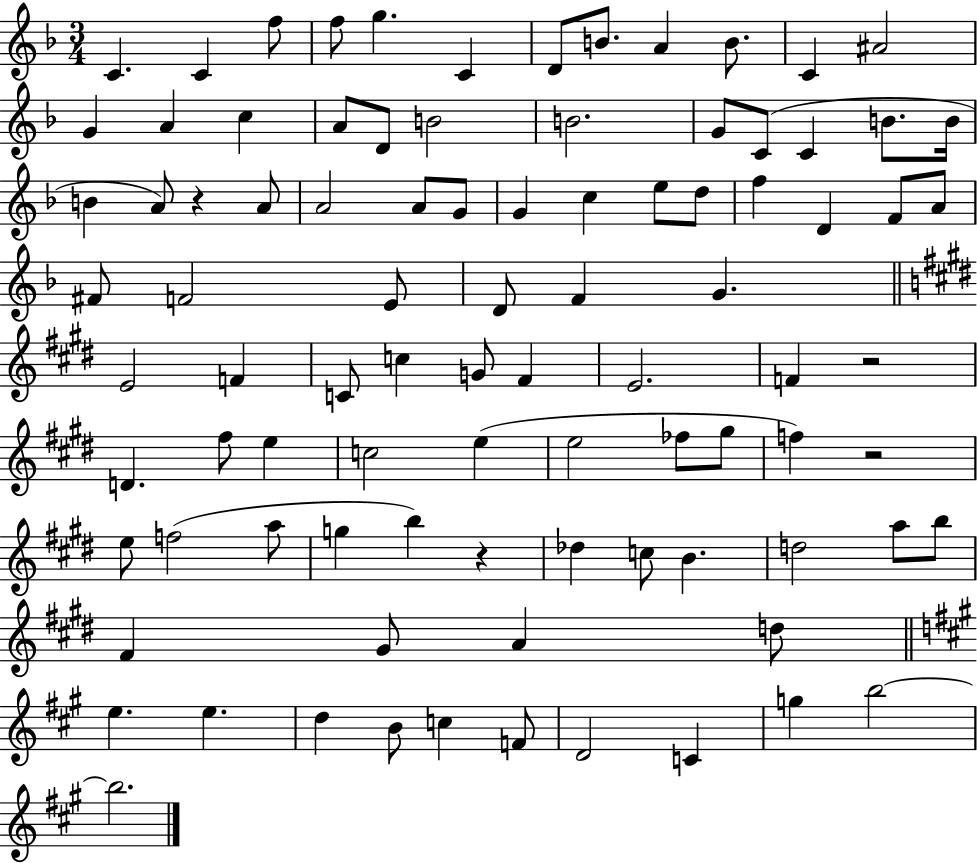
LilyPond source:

{
  \clef treble
  \numericTimeSignature
  \time 3/4
  \key f \major
  c'4. c'4 f''8 | f''8 g''4. c'4 | d'8 b'8. a'4 b'8. | c'4 ais'2 | \break g'4 a'4 c''4 | a'8 d'8 b'2 | b'2. | g'8 c'8( c'4 b'8. b'16 | \break b'4 a'8) r4 a'8 | a'2 a'8 g'8 | g'4 c''4 e''8 d''8 | f''4 d'4 f'8 a'8 | \break fis'8 f'2 e'8 | d'8 f'4 g'4. | \bar "||" \break \key e \major e'2 f'4 | c'8 c''4 g'8 fis'4 | e'2. | f'4 r2 | \break d'4. fis''8 e''4 | c''2 e''4( | e''2 fes''8 gis''8 | f''4) r2 | \break e''8 f''2( a''8 | g''4 b''4) r4 | des''4 c''8 b'4. | d''2 a''8 b''8 | \break fis'4 gis'8 a'4 d''8 | \bar "||" \break \key a \major e''4. e''4. | d''4 b'8 c''4 f'8 | d'2 c'4 | g''4 b''2~ | \break b''2. | \bar "|."
}